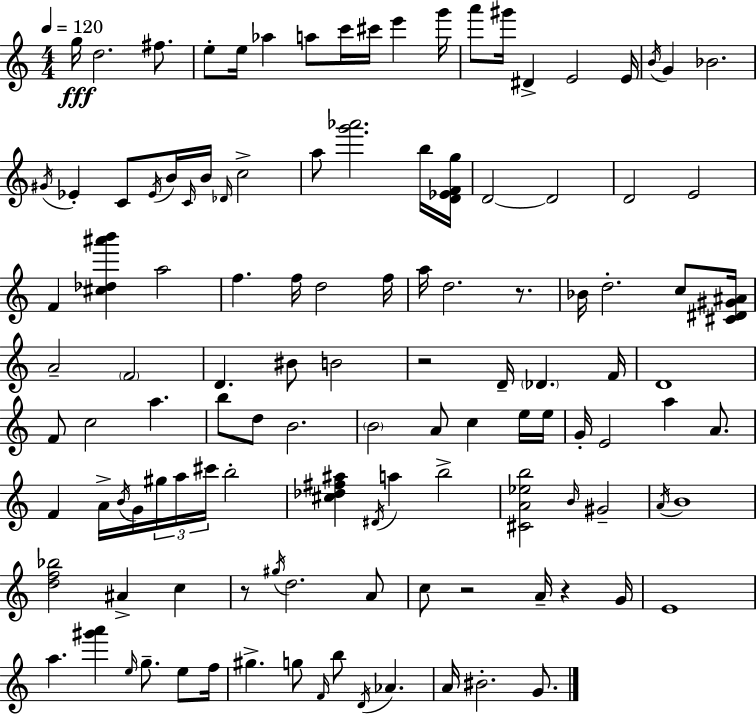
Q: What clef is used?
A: treble